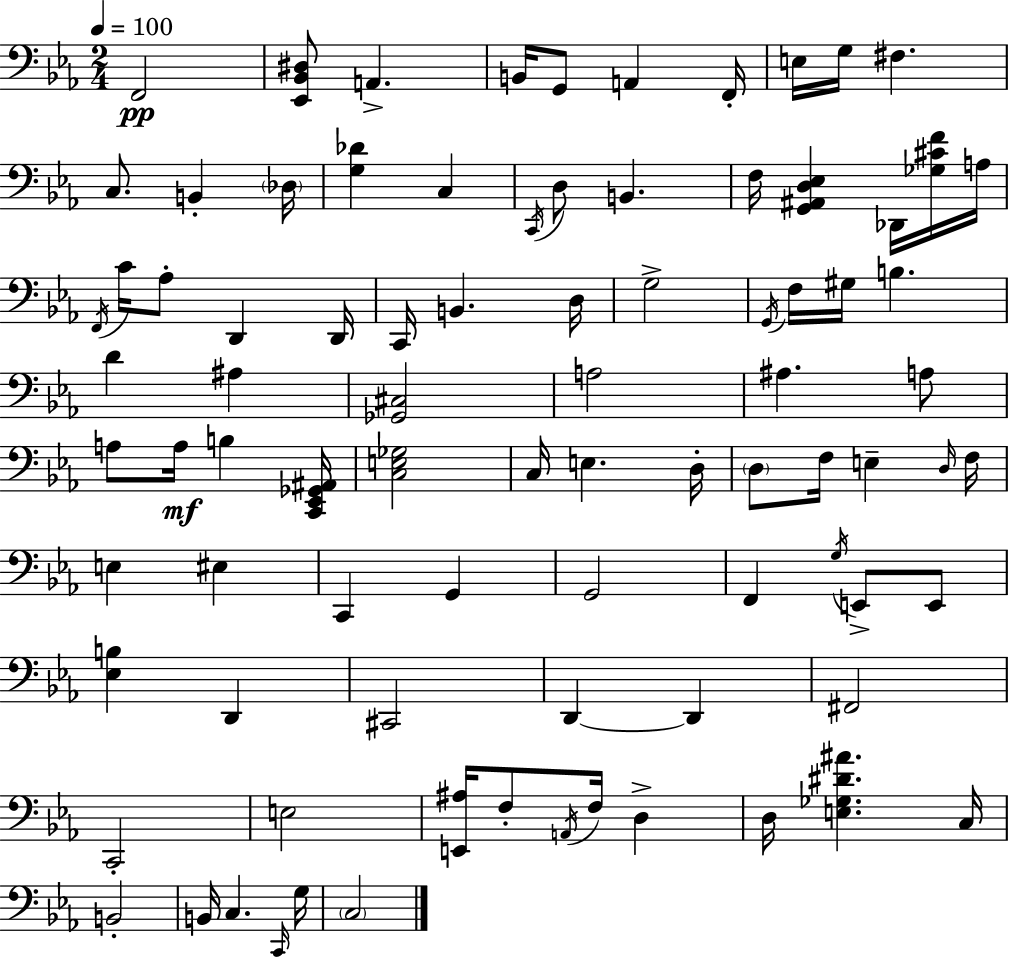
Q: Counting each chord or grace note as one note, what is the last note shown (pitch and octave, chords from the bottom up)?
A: C3